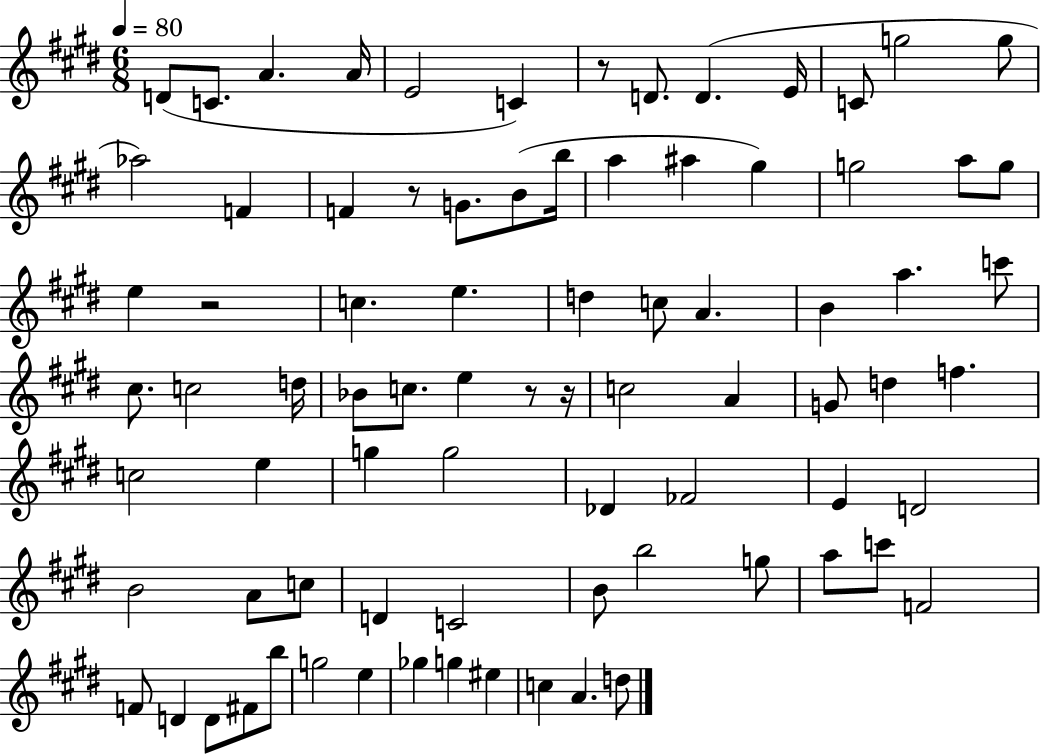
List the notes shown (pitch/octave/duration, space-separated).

D4/e C4/e. A4/q. A4/s E4/h C4/q R/e D4/e. D4/q. E4/s C4/e G5/h G5/e Ab5/h F4/q F4/q R/e G4/e. B4/e B5/s A5/q A#5/q G#5/q G5/h A5/e G5/e E5/q R/h C5/q. E5/q. D5/q C5/e A4/q. B4/q A5/q. C6/e C#5/e. C5/h D5/s Bb4/e C5/e. E5/q R/e R/s C5/h A4/q G4/e D5/q F5/q. C5/h E5/q G5/q G5/h Db4/q Fb4/h E4/q D4/h B4/h A4/e C5/e D4/q C4/h B4/e B5/h G5/e A5/e C6/e F4/h F4/e D4/q D4/e F#4/e B5/e G5/h E5/q Gb5/q G5/q E#5/q C5/q A4/q. D5/e